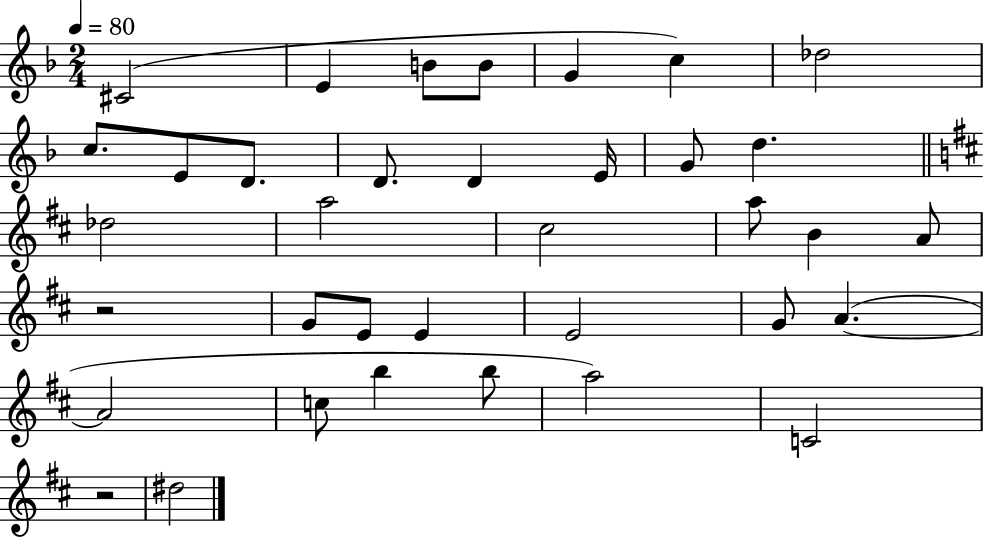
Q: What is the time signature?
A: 2/4